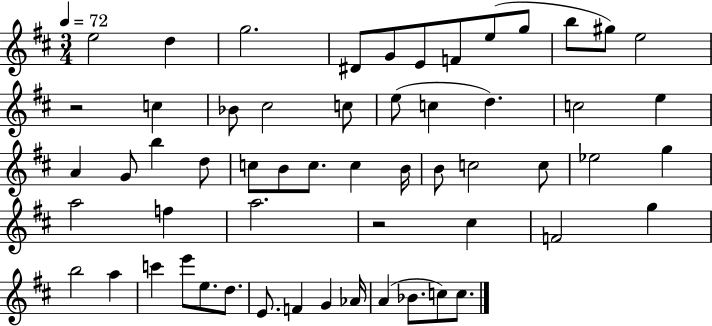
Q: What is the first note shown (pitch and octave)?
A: E5